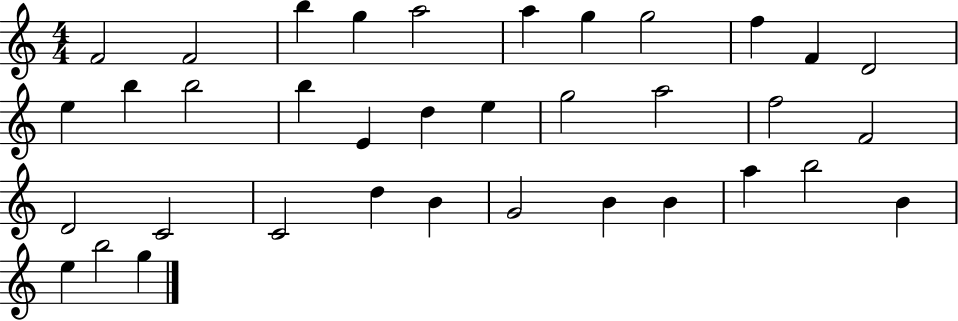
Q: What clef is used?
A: treble